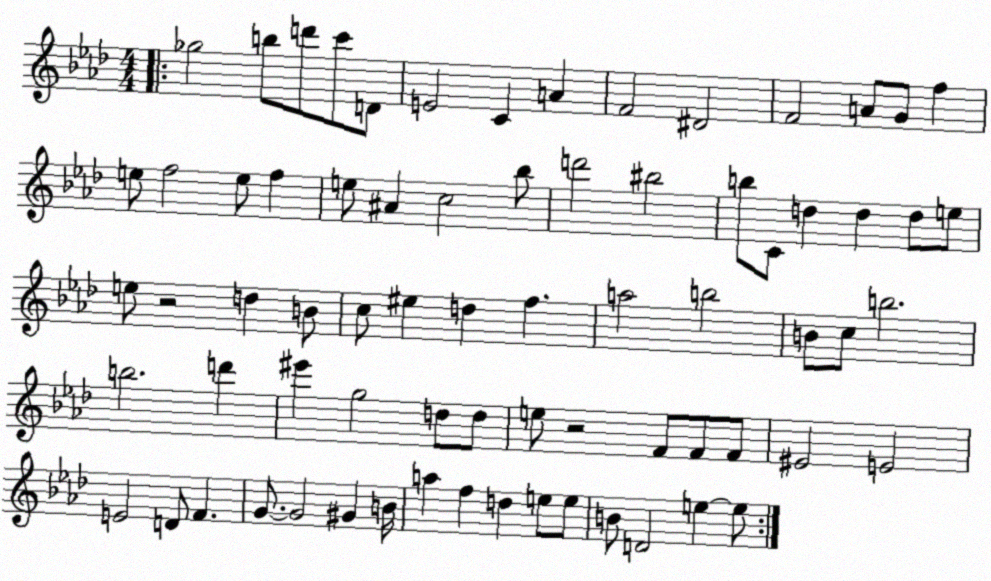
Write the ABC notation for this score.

X:1
T:
M:4/4
L:1/8
K:Ab
|: _g4 =b =d' c' =D | =E4 C2 =A2 | F4 ^D4 | F4 =A G f2 |
=e f4 =e f2 | =e ^A2 c4 b | =d'4 ^b4 | =b C =d2 =d2 =d =e |
=e z4 =d2 =B | c ^e2 =d2 f3 | =a4 =b4 | =B c =b6 |
=b6 =d'2 | ^e'2 g4 =d =d | =e z4 F F F | ^E4 =E4 |
=E4 =D F3 | G3/2- G4 ^G2 =B/2 | =a2 f2 =d2 =e =e | =B =D4 =e2- =e :|